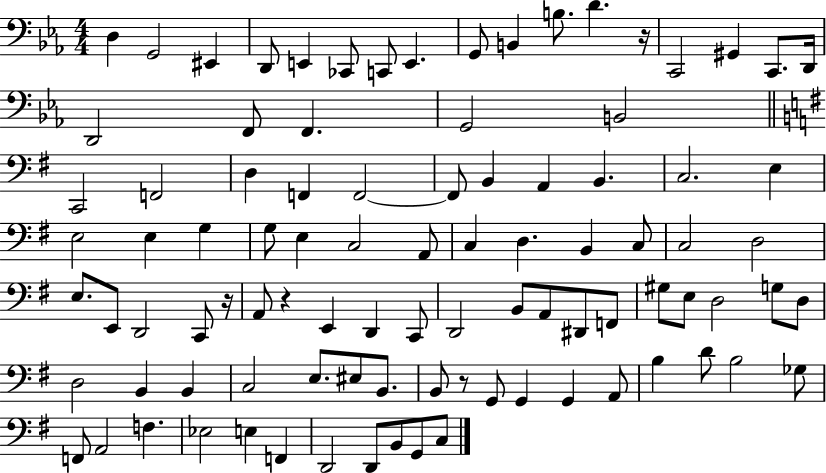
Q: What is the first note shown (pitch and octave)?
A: D3